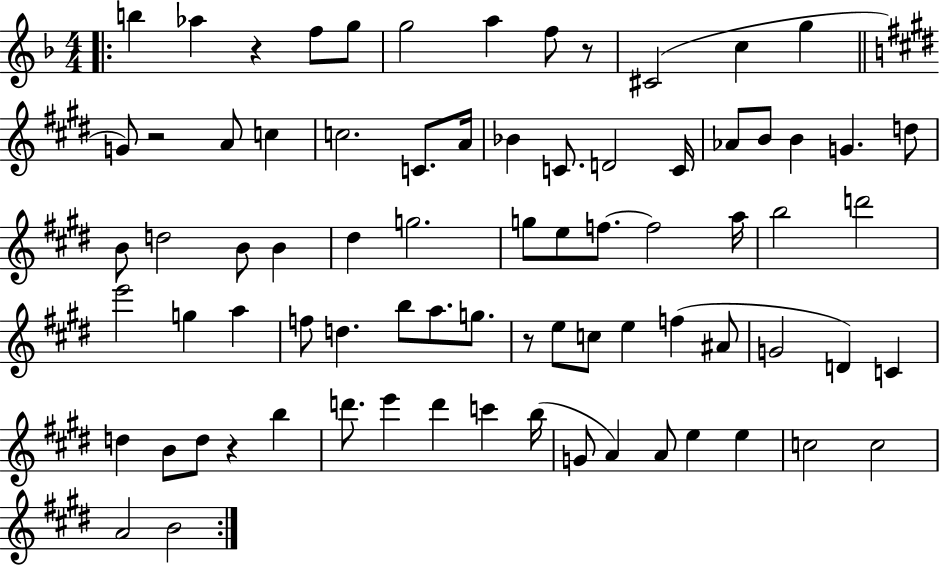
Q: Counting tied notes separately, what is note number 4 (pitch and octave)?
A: G5